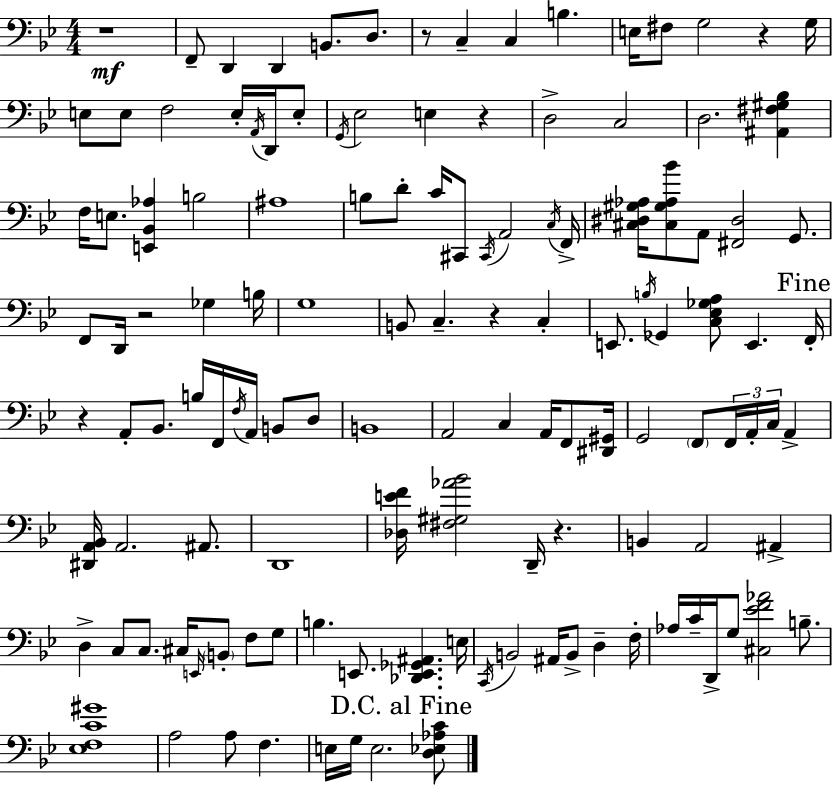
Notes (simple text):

R/w F2/e D2/q D2/q B2/e. D3/e. R/e C3/q C3/q B3/q. E3/s F#3/e G3/h R/q G3/s E3/e E3/e F3/h E3/s {A2/s} D2/s E3/e {G2/s} Eb3/h E3/q R/q D3/h C3/h D3/h. [A#2,F#3,G#3,Bb3]/q F3/s E3/e. [E2,Bb2,Ab3]/q B3/h A#3/w B3/e D4/e C4/s C#2/e {C#2/s} A2/h {C3/s} F2/s [C#3,D#3,G#3,Ab3]/s [C#3,G#3,Ab3,Bb4]/e A2/e [F#2,D#3]/h G2/e. F2/e D2/s R/h Gb3/q B3/s G3/w B2/e C3/q. R/q C3/q E2/e. {B3/s} Gb2/q [C3,Eb3,Gb3,A3]/e E2/q. F2/s R/q A2/e Bb2/e. B3/s F2/s {F3/s} A2/s B2/e D3/e B2/w A2/h C3/q A2/s F2/e [D#2,G#2]/s G2/h F2/e 3(F2/s A2/s C3/s) A2/q [D#2,A2,Bb2]/s A2/h. A#2/e. D2/w [Db3,E4,F4]/s [F#3,G#3,Ab4,Bb4]/h D2/s R/q. B2/q A2/h A#2/q D3/q C3/e C3/e. C#3/s {E2/s} B2/e F3/e G3/e B3/q. E2/e. [Db2,E2,Gb2,A#2]/q. E3/s {C2/s} B2/h A#2/s B2/e D3/q F3/s Ab3/s C4/s D2/s G3/e [C#3,Eb4,F4,Ab4]/h B3/e. [Eb3,F3,C4,G#4]/w A3/h A3/e F3/q. E3/s G3/s E3/h. [D3,Eb3,Ab3,C4]/e